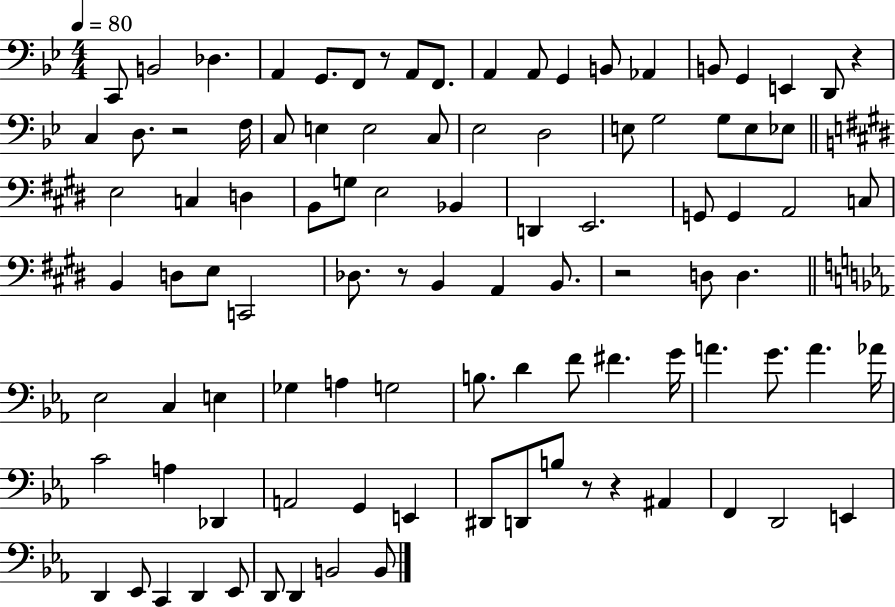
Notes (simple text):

C2/e B2/h Db3/q. A2/q G2/e. F2/e R/e A2/e F2/e. A2/q A2/e G2/q B2/e Ab2/q B2/e G2/q E2/q D2/e R/q C3/q D3/e. R/h F3/s C3/e E3/q E3/h C3/e Eb3/h D3/h E3/e G3/h G3/e E3/e Eb3/e E3/h C3/q D3/q B2/e G3/e E3/h Bb2/q D2/q E2/h. G2/e G2/q A2/h C3/e B2/q D3/e E3/e C2/h Db3/e. R/e B2/q A2/q B2/e. R/h D3/e D3/q. Eb3/h C3/q E3/q Gb3/q A3/q G3/h B3/e. D4/q F4/e F#4/q. G4/s A4/q. G4/e. A4/q. Ab4/s C4/h A3/q Db2/q A2/h G2/q E2/q D#2/e D2/e B3/e R/e R/q A#2/q F2/q D2/h E2/q D2/q Eb2/e C2/q D2/q Eb2/e D2/e D2/q B2/h B2/e